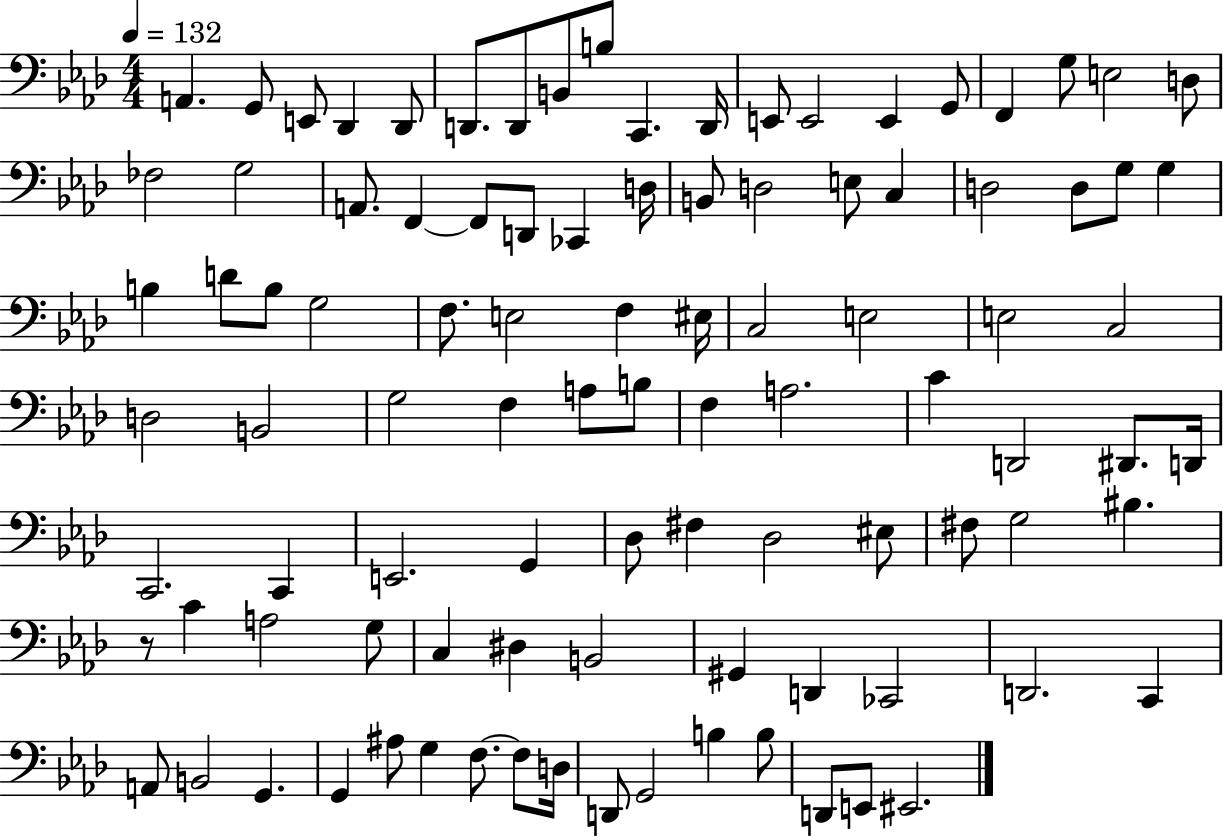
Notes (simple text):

A2/q. G2/e E2/e Db2/q Db2/e D2/e. D2/e B2/e B3/e C2/q. D2/s E2/e E2/h E2/q G2/e F2/q G3/e E3/h D3/e Fb3/h G3/h A2/e. F2/q F2/e D2/e Cb2/q D3/s B2/e D3/h E3/e C3/q D3/h D3/e G3/e G3/q B3/q D4/e B3/e G3/h F3/e. E3/h F3/q E#3/s C3/h E3/h E3/h C3/h D3/h B2/h G3/h F3/q A3/e B3/e F3/q A3/h. C4/q D2/h D#2/e. D2/s C2/h. C2/q E2/h. G2/q Db3/e F#3/q Db3/h E#3/e F#3/e G3/h B#3/q. R/e C4/q A3/h G3/e C3/q D#3/q B2/h G#2/q D2/q Cb2/h D2/h. C2/q A2/e B2/h G2/q. G2/q A#3/e G3/q F3/e. F3/e D3/s D2/e G2/h B3/q B3/e D2/e E2/e E#2/h.